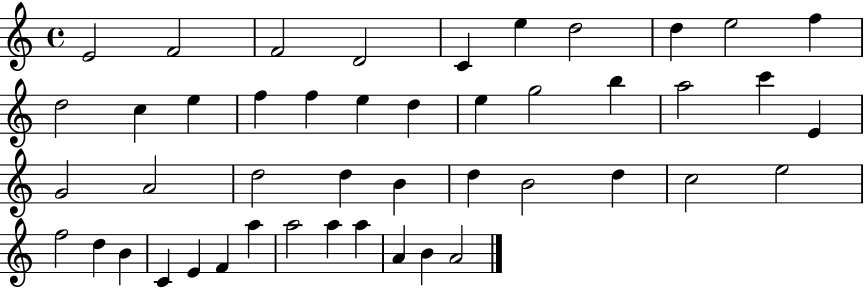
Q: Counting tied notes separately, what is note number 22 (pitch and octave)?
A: C6